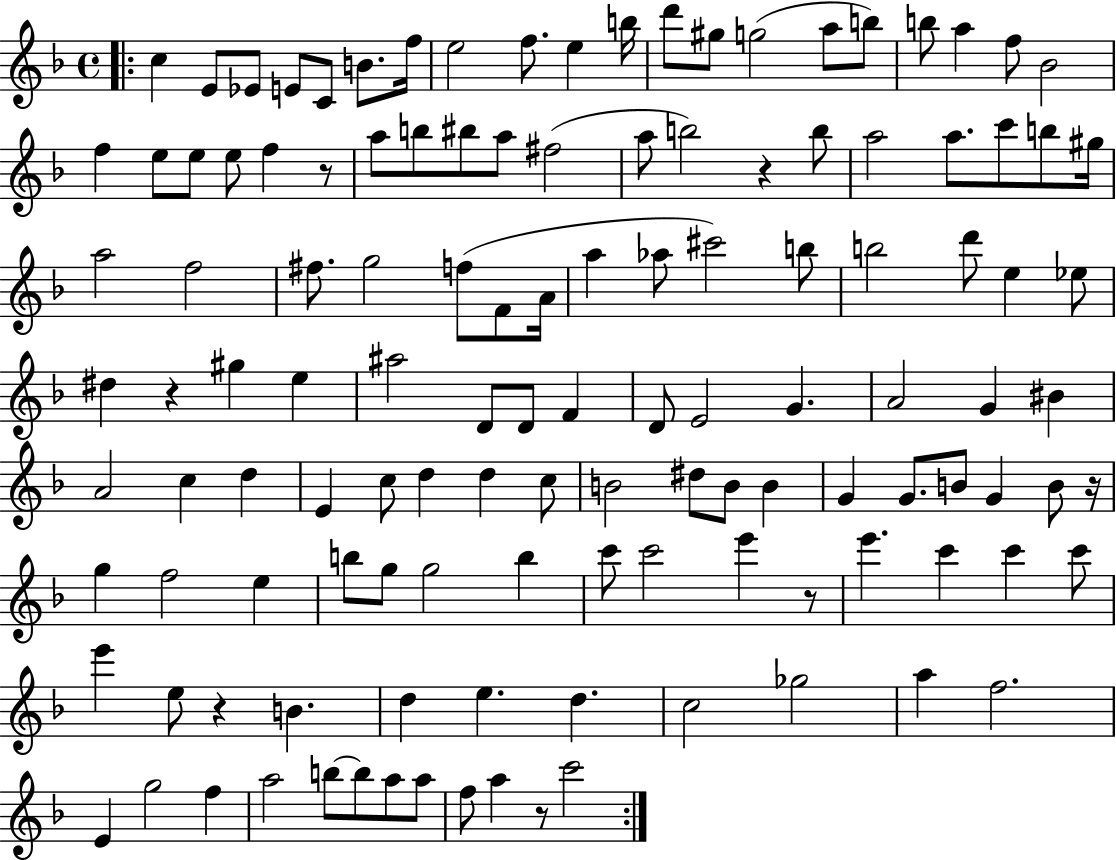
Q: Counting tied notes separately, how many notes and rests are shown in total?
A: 125